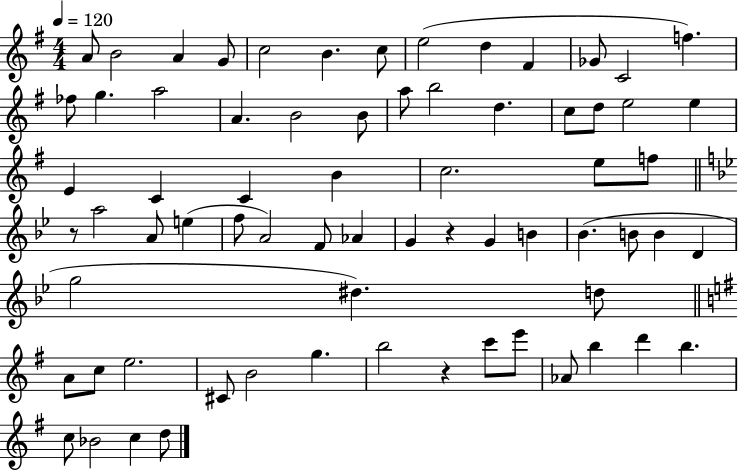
{
  \clef treble
  \numericTimeSignature
  \time 4/4
  \key g \major
  \tempo 4 = 120
  a'8 b'2 a'4 g'8 | c''2 b'4. c''8 | e''2( d''4 fis'4 | ges'8 c'2 f''4.) | \break fes''8 g''4. a''2 | a'4. b'2 b'8 | a''8 b''2 d''4. | c''8 d''8 e''2 e''4 | \break e'4 c'4 c'4 b'4 | c''2. e''8 f''8 | \bar "||" \break \key g \minor r8 a''2 a'8 e''4( | f''8 a'2) f'8 aes'4 | g'4 r4 g'4 b'4 | bes'4.( b'8 b'4 d'4 | \break g''2 dis''4.) d''8 | \bar "||" \break \key e \minor a'8 c''8 e''2. | cis'8 b'2 g''4. | b''2 r4 c'''8 e'''8 | aes'8 b''4 d'''4 b''4. | \break c''8 bes'2 c''4 d''8 | \bar "|."
}